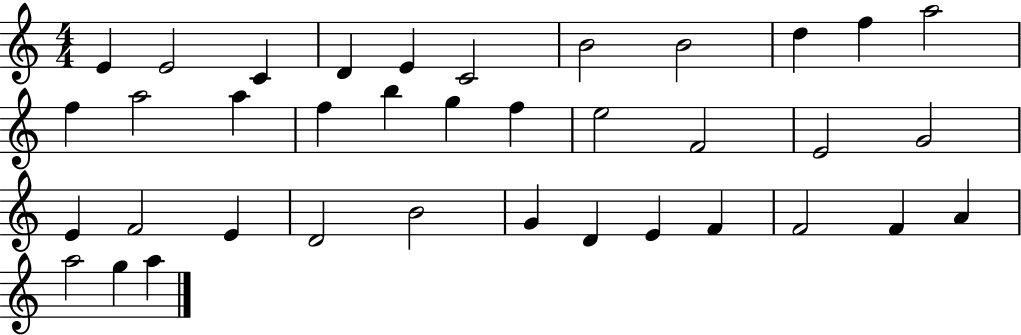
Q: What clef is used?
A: treble